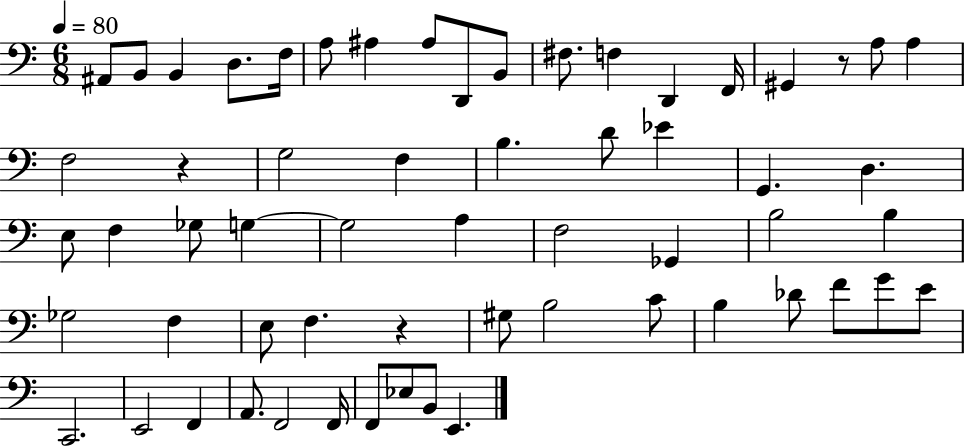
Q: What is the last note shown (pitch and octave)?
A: E2